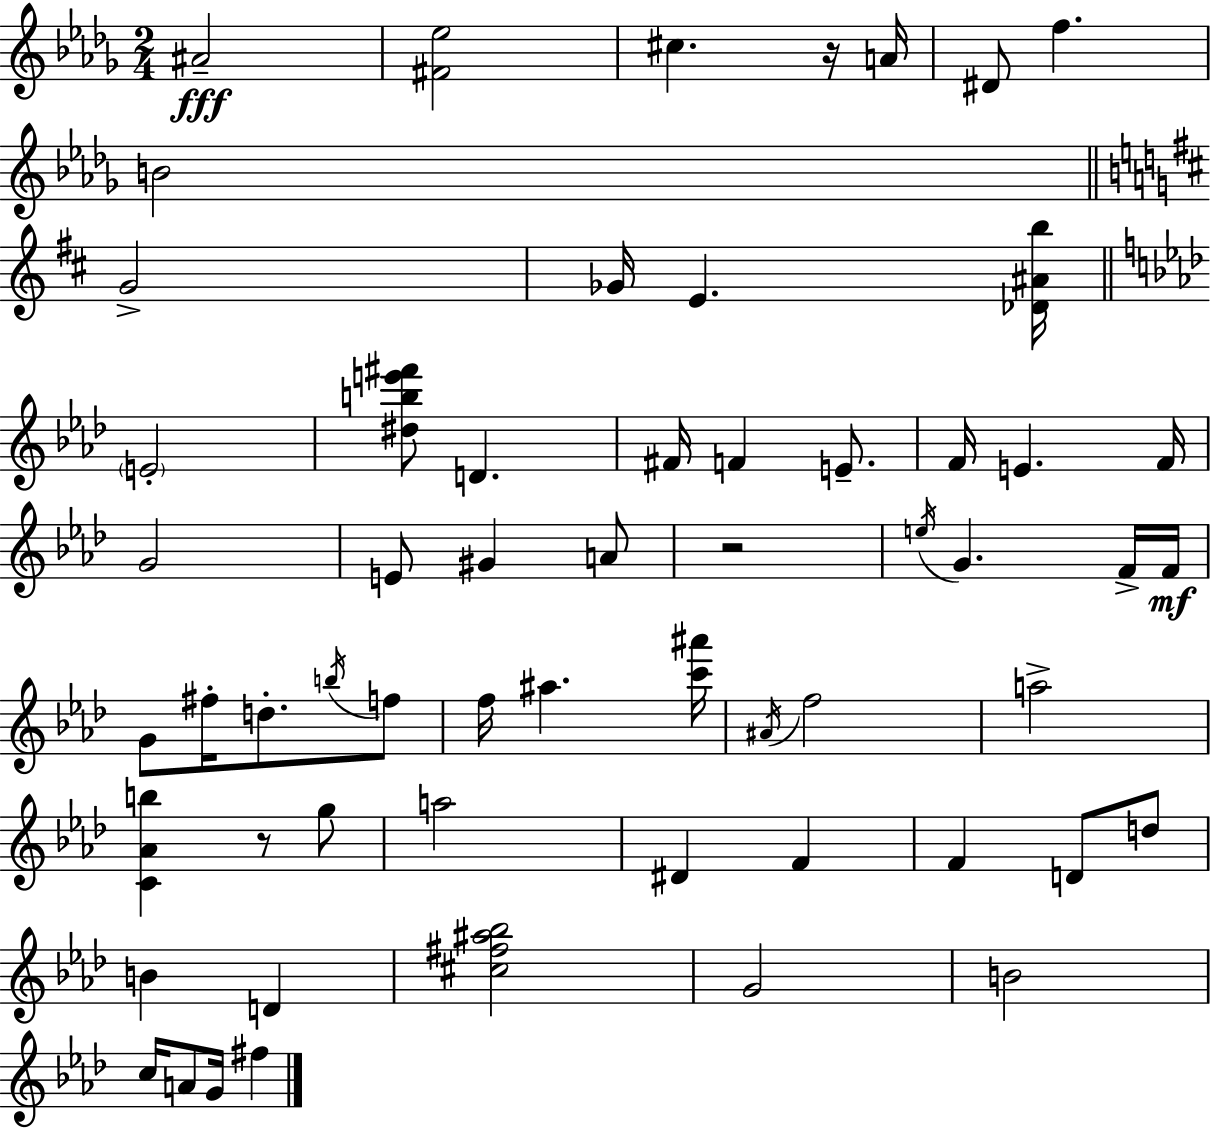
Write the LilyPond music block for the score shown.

{
  \clef treble
  \numericTimeSignature
  \time 2/4
  \key bes \minor
  ais'2--\fff | <fis' ees''>2 | cis''4. r16 a'16 | dis'8 f''4. | \break b'2 | \bar "||" \break \key d \major g'2-> | ges'16 e'4. <des' ais' b''>16 | \bar "||" \break \key aes \major \parenthesize e'2-. | <dis'' b'' e''' fis'''>8 d'4. | fis'16 f'4 e'8.-- | f'16 e'4. f'16 | \break g'2 | e'8 gis'4 a'8 | r2 | \acciaccatura { e''16 } g'4. f'16-> f'16\mf | \break g'8 fis''16-. d''8.-. \acciaccatura { b''16 } f''8 | f''16 ais''4. <c''' ais'''>16 | \acciaccatura { ais'16 } f''2 | a''2-> | \break <c' aes' b''>4 r8 g''8 | a''2 | dis'4 f'4 | f'4 d'8 d''8 | \break b'4 d'4 | <cis'' fis'' ais'' bes''>2 | g'2 | b'2 | \break c''16 a'8 g'16 fis''4 | \bar "|."
}